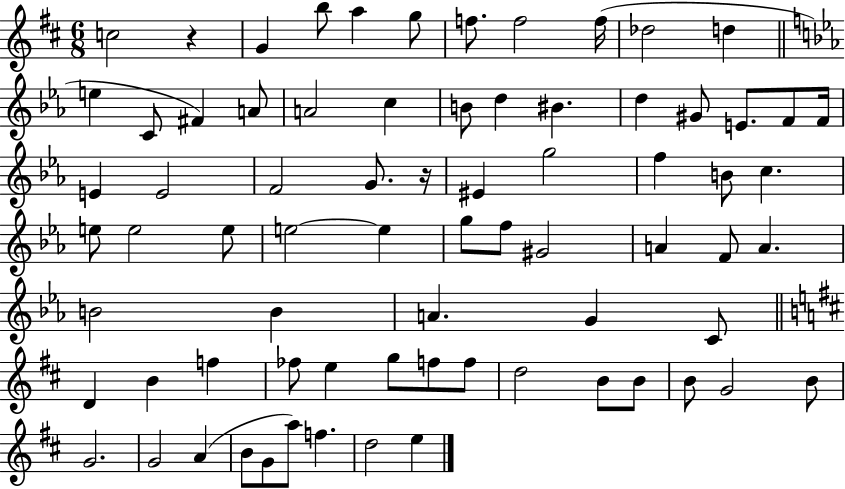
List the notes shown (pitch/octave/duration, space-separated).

C5/h R/q G4/q B5/e A5/q G5/e F5/e. F5/h F5/s Db5/h D5/q E5/q C4/e F#4/q A4/e A4/h C5/q B4/e D5/q B#4/q. D5/q G#4/e E4/e. F4/e F4/s E4/q E4/h F4/h G4/e. R/s E#4/q G5/h F5/q B4/e C5/q. E5/e E5/h E5/e E5/h E5/q G5/e F5/e G#4/h A4/q F4/e A4/q. B4/h B4/q A4/q. G4/q C4/e D4/q B4/q F5/q Fb5/e E5/q G5/e F5/e F5/e D5/h B4/e B4/e B4/e G4/h B4/e G4/h. G4/h A4/q B4/e G4/e A5/e F5/q. D5/h E5/q